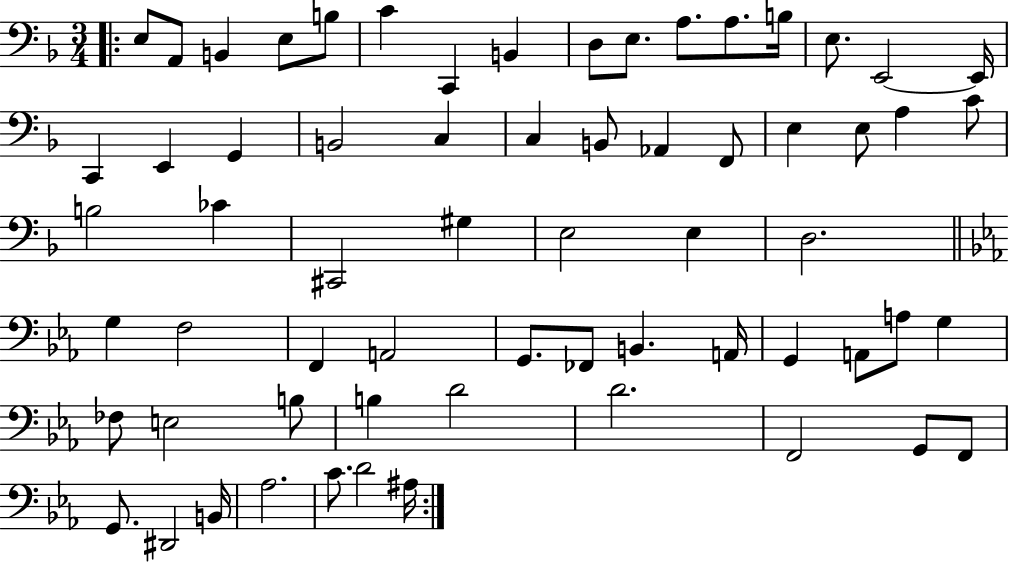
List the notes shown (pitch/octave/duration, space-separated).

E3/e A2/e B2/q E3/e B3/e C4/q C2/q B2/q D3/e E3/e. A3/e. A3/e. B3/s E3/e. E2/h E2/s C2/q E2/q G2/q B2/h C3/q C3/q B2/e Ab2/q F2/e E3/q E3/e A3/q C4/e B3/h Cb4/q C#2/h G#3/q E3/h E3/q D3/h. G3/q F3/h F2/q A2/h G2/e. Fb2/e B2/q. A2/s G2/q A2/e A3/e G3/q Fb3/e E3/h B3/e B3/q D4/h D4/h. F2/h G2/e F2/e G2/e. D#2/h B2/s Ab3/h. C4/e. D4/h A#3/s